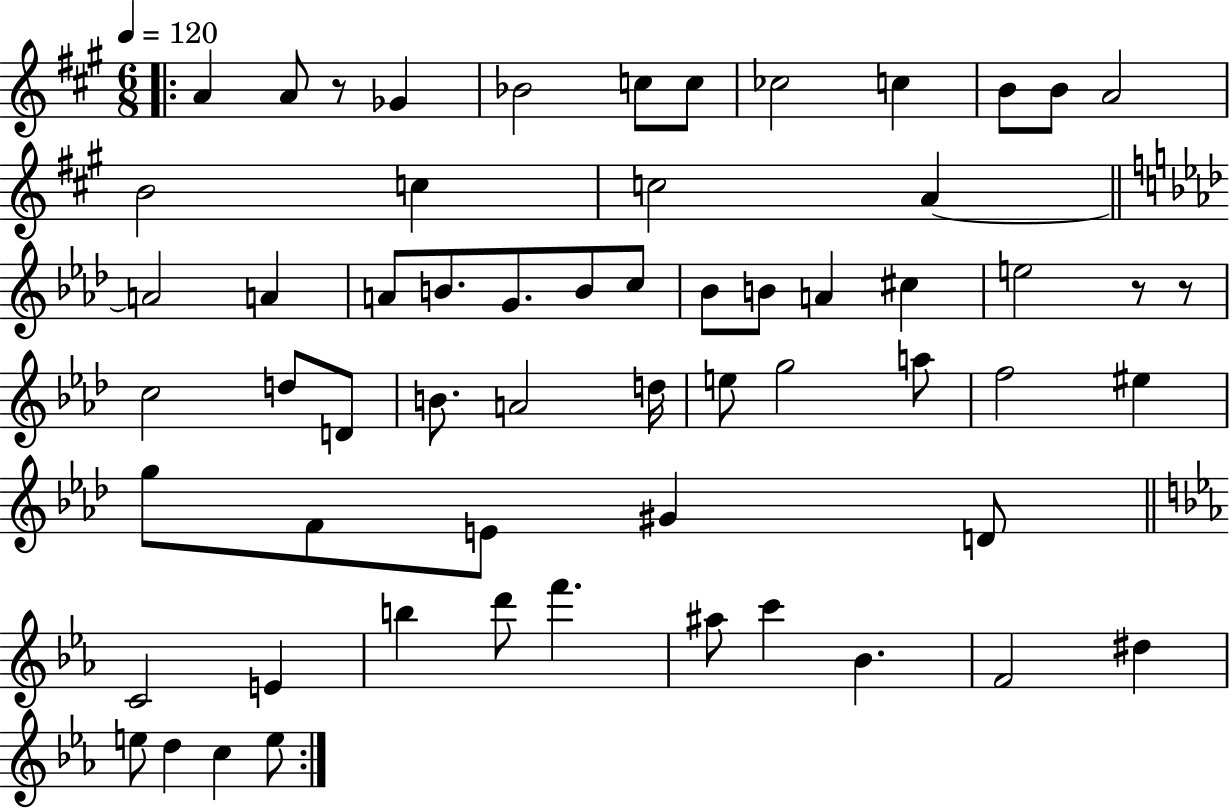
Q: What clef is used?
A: treble